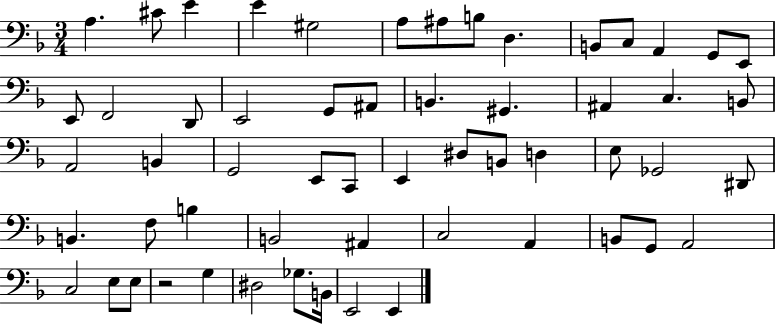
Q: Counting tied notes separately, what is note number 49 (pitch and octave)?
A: E3